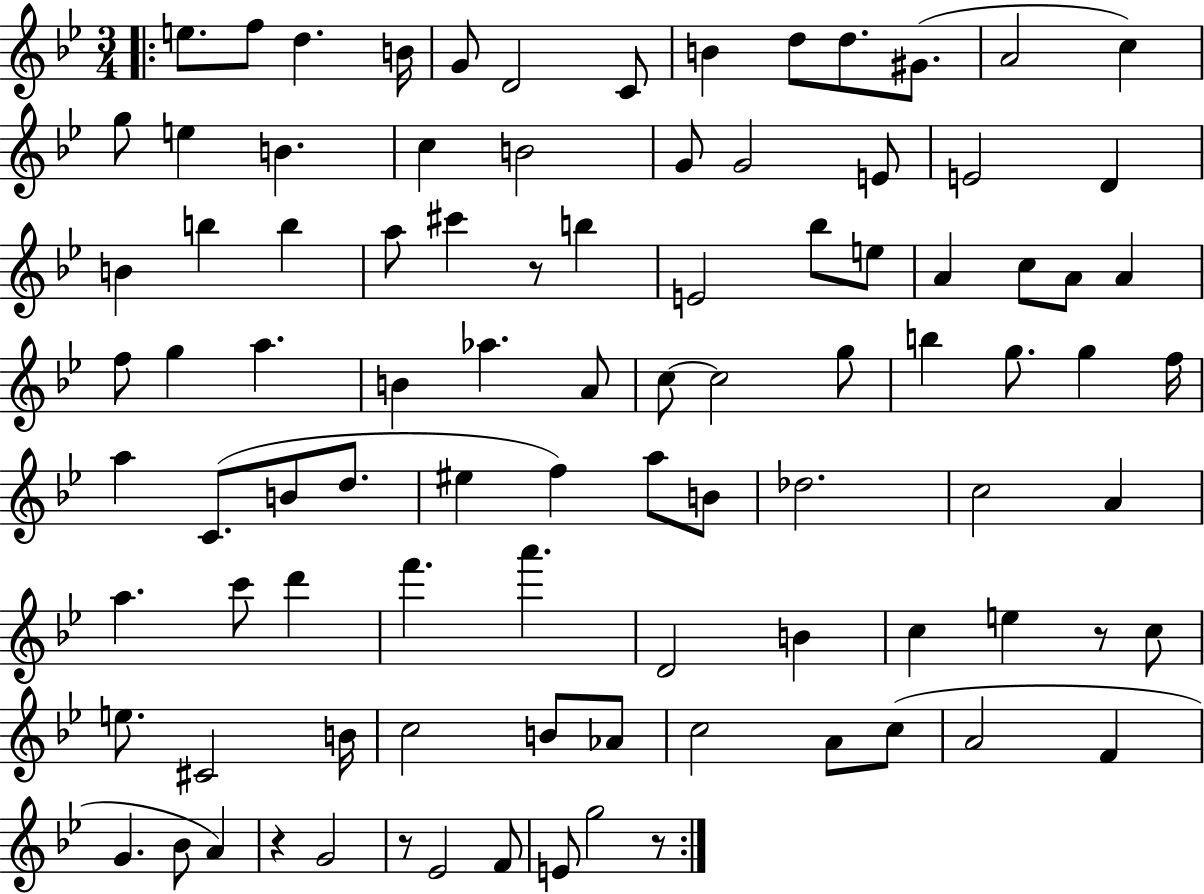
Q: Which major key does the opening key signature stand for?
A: Bb major